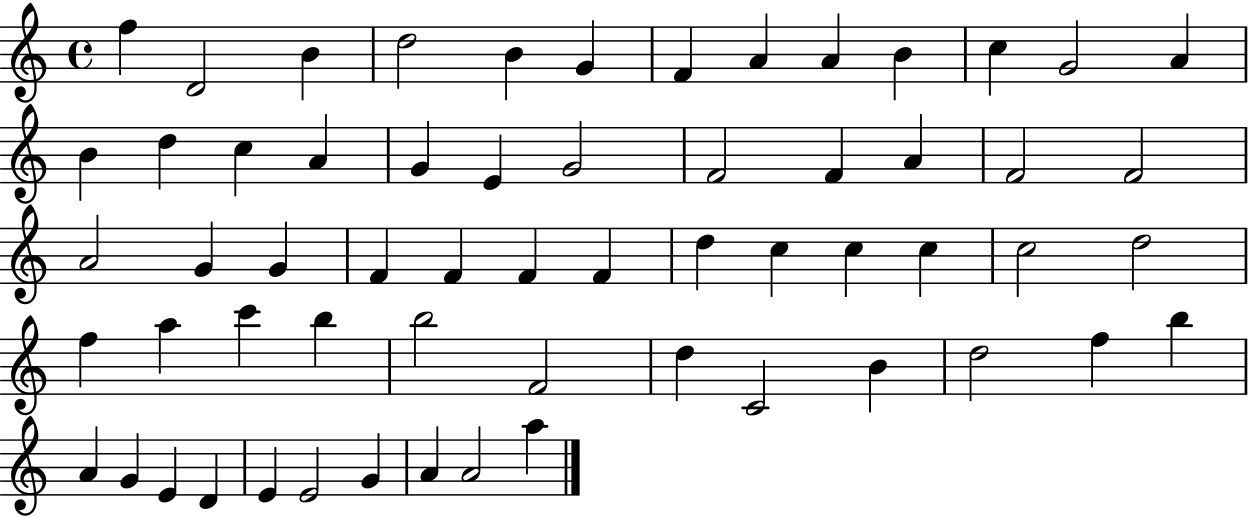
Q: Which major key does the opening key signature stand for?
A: C major